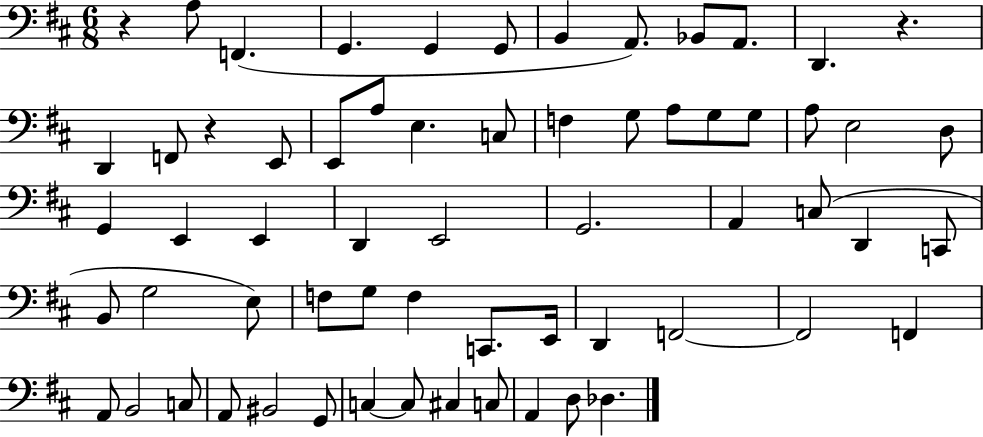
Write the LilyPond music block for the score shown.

{
  \clef bass
  \numericTimeSignature
  \time 6/8
  \key d \major
  r4 a8 f,4.( | g,4. g,4 g,8 | b,4 a,8.) bes,8 a,8. | d,4. r4. | \break d,4 f,8 r4 e,8 | e,8 a8 e4. c8 | f4 g8 a8 g8 g8 | a8 e2 d8 | \break g,4 e,4 e,4 | d,4 e,2 | g,2. | a,4 c8( d,4 c,8 | \break b,8 g2 e8) | f8 g8 f4 c,8. e,16 | d,4 f,2~ | f,2 f,4 | \break a,8 b,2 c8 | a,8 bis,2 g,8 | c4~ c8 cis4 c8 | a,4 d8 des4. | \break \bar "|."
}